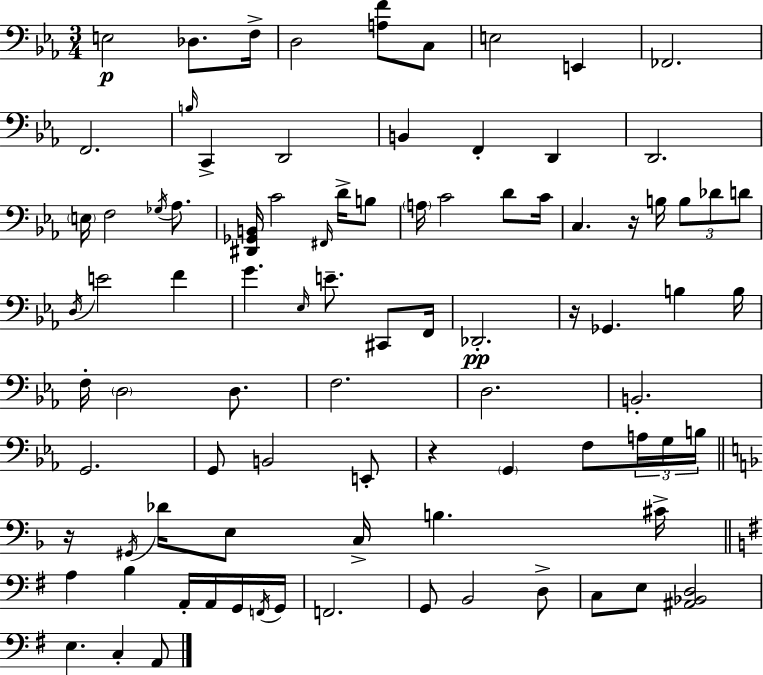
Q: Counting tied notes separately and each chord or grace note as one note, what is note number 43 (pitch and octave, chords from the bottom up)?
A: F2